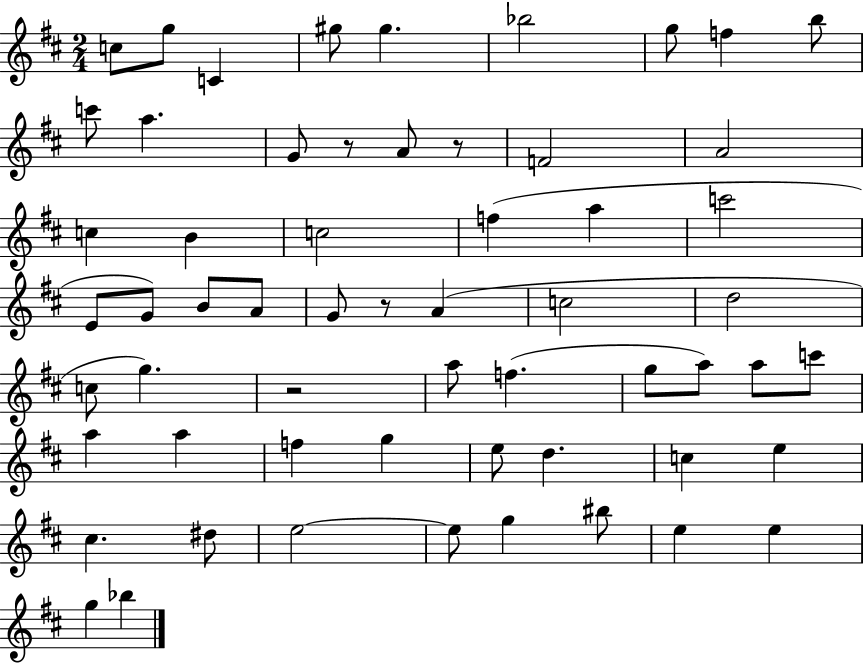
C5/e G5/e C4/q G#5/e G#5/q. Bb5/h G5/e F5/q B5/e C6/e A5/q. G4/e R/e A4/e R/e F4/h A4/h C5/q B4/q C5/h F5/q A5/q C6/h E4/e G4/e B4/e A4/e G4/e R/e A4/q C5/h D5/h C5/e G5/q. R/h A5/e F5/q. G5/e A5/e A5/e C6/e A5/q A5/q F5/q G5/q E5/e D5/q. C5/q E5/q C#5/q. D#5/e E5/h E5/e G5/q B#5/e E5/q E5/q G5/q Bb5/q